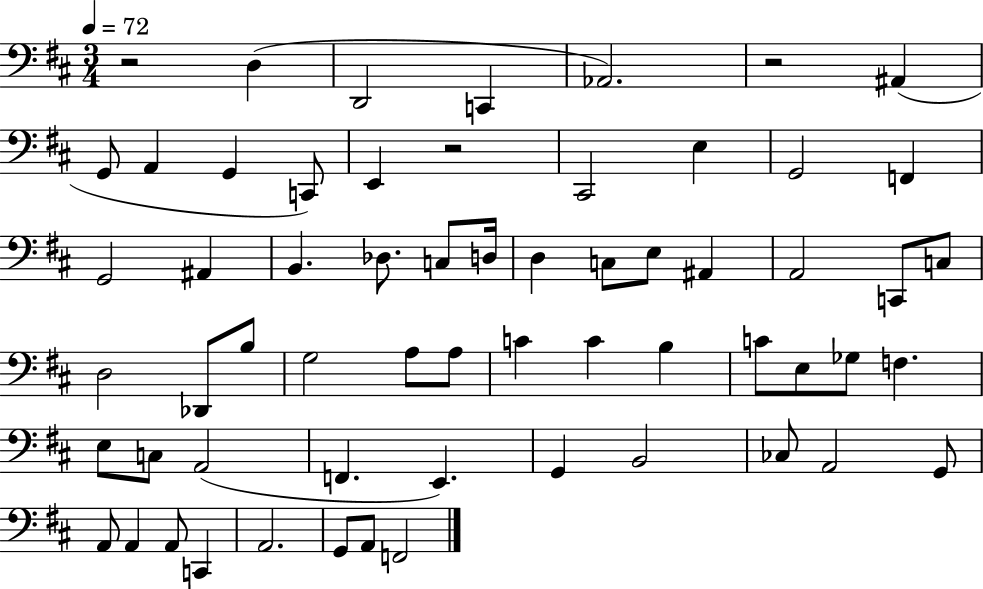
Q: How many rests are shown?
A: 3